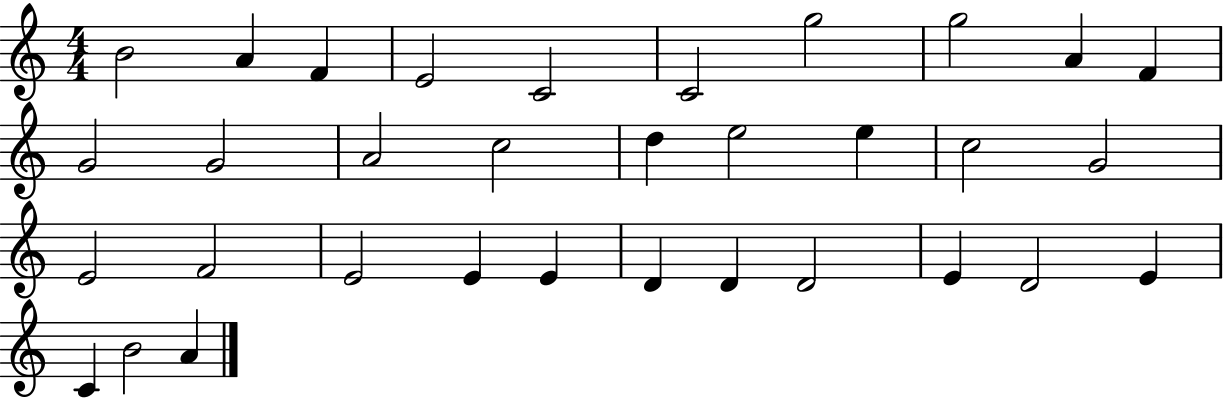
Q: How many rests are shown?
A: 0